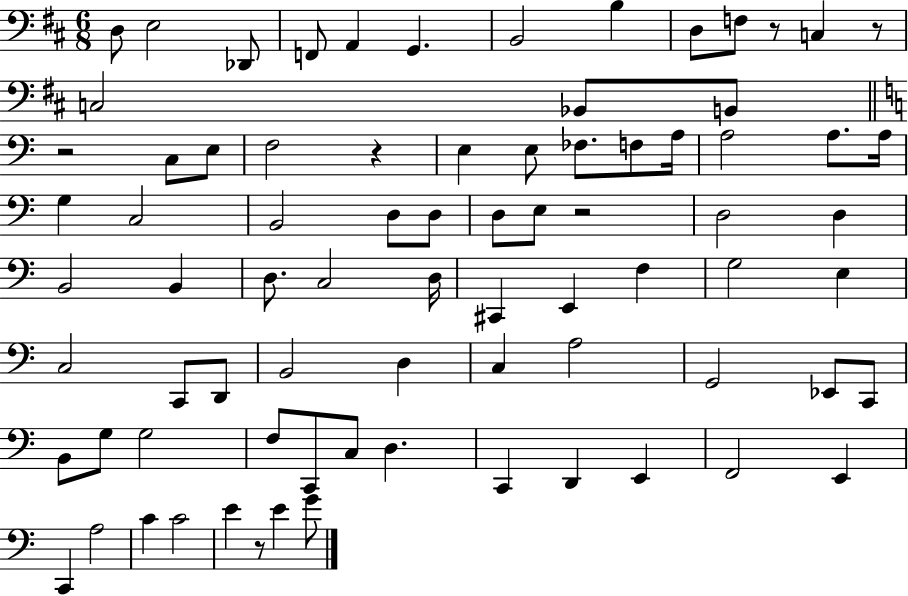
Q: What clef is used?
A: bass